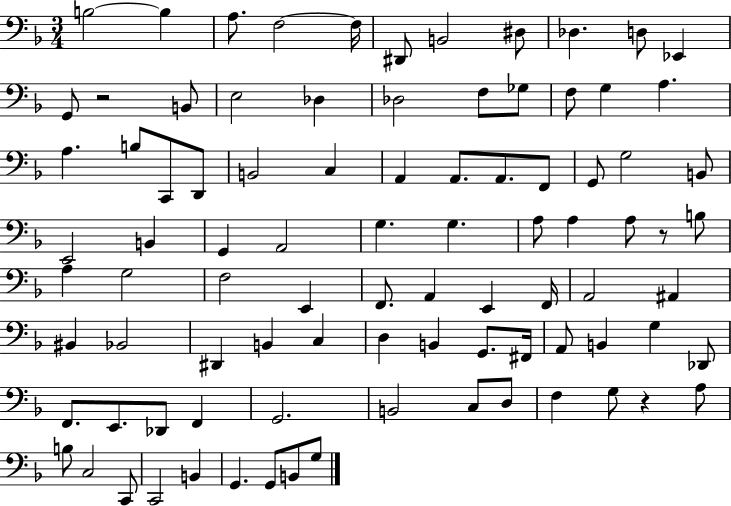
X:1
T:
M:3/4
L:1/8
K:F clef=bass
=B,4- =B,2 | A,3/2 F,4- F,/2 | ^D,, =B,,4 ^D, | _D,3 =D, _E,,2 |
G,, z4 =B,, | E,4 _D,2 | _D,4 F, _G, | F, G,2 A,3 |
A,3 =B, C,, D,, | =B,,4 C,2 | A,,2 A,,3/2 A,,3/2 F,, | G,, G,4 =B,, |
E,,4 =B,,2 | G,,2 A,,4 | G,3 G,3 | A, A,2 A, z =B, |
A,2 G,4 | F,4 E,,2 | F,,3/2 A,,2 E,,2 F,,/2 | A,,4 ^A,,2 |
^B,,2 _B,,4 | ^D,,2 =B,,2 C,2 | D,2 =B,,2 G,,3/2 ^F,,/2 | A,, =B,,2 G,2 _D,, |
F,,3/2 E,,3/2 _D,, F,,2 | G,,6 | =B,,4 C, D, | F,2 G, z2 A, |
=B, C,4 C,, | C,,4 =B,,2 | G,,3 G,, =B,, G, |]